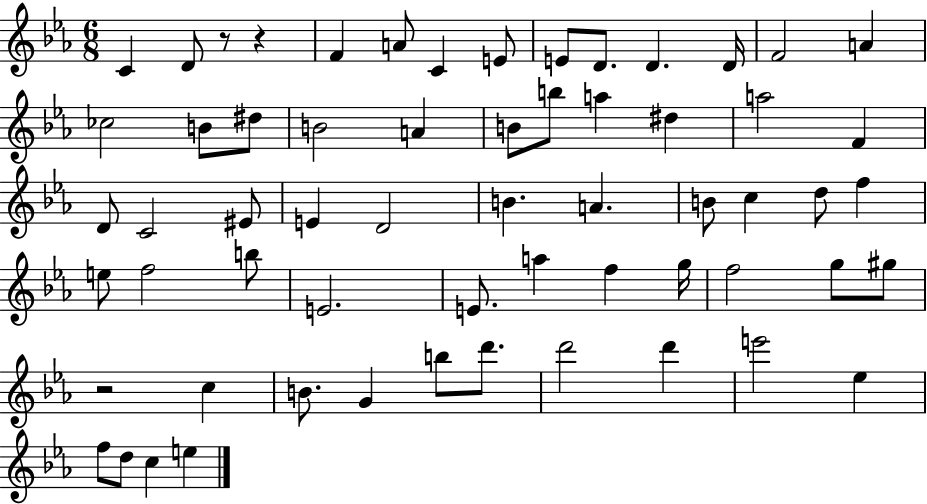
C4/q D4/e R/e R/q F4/q A4/e C4/q E4/e E4/e D4/e. D4/q. D4/s F4/h A4/q Cb5/h B4/e D#5/e B4/h A4/q B4/e B5/e A5/q D#5/q A5/h F4/q D4/e C4/h E#4/e E4/q D4/h B4/q. A4/q. B4/e C5/q D5/e F5/q E5/e F5/h B5/e E4/h. E4/e. A5/q F5/q G5/s F5/h G5/e G#5/e R/h C5/q B4/e. G4/q B5/e D6/e. D6/h D6/q E6/h Eb5/q F5/e D5/e C5/q E5/q